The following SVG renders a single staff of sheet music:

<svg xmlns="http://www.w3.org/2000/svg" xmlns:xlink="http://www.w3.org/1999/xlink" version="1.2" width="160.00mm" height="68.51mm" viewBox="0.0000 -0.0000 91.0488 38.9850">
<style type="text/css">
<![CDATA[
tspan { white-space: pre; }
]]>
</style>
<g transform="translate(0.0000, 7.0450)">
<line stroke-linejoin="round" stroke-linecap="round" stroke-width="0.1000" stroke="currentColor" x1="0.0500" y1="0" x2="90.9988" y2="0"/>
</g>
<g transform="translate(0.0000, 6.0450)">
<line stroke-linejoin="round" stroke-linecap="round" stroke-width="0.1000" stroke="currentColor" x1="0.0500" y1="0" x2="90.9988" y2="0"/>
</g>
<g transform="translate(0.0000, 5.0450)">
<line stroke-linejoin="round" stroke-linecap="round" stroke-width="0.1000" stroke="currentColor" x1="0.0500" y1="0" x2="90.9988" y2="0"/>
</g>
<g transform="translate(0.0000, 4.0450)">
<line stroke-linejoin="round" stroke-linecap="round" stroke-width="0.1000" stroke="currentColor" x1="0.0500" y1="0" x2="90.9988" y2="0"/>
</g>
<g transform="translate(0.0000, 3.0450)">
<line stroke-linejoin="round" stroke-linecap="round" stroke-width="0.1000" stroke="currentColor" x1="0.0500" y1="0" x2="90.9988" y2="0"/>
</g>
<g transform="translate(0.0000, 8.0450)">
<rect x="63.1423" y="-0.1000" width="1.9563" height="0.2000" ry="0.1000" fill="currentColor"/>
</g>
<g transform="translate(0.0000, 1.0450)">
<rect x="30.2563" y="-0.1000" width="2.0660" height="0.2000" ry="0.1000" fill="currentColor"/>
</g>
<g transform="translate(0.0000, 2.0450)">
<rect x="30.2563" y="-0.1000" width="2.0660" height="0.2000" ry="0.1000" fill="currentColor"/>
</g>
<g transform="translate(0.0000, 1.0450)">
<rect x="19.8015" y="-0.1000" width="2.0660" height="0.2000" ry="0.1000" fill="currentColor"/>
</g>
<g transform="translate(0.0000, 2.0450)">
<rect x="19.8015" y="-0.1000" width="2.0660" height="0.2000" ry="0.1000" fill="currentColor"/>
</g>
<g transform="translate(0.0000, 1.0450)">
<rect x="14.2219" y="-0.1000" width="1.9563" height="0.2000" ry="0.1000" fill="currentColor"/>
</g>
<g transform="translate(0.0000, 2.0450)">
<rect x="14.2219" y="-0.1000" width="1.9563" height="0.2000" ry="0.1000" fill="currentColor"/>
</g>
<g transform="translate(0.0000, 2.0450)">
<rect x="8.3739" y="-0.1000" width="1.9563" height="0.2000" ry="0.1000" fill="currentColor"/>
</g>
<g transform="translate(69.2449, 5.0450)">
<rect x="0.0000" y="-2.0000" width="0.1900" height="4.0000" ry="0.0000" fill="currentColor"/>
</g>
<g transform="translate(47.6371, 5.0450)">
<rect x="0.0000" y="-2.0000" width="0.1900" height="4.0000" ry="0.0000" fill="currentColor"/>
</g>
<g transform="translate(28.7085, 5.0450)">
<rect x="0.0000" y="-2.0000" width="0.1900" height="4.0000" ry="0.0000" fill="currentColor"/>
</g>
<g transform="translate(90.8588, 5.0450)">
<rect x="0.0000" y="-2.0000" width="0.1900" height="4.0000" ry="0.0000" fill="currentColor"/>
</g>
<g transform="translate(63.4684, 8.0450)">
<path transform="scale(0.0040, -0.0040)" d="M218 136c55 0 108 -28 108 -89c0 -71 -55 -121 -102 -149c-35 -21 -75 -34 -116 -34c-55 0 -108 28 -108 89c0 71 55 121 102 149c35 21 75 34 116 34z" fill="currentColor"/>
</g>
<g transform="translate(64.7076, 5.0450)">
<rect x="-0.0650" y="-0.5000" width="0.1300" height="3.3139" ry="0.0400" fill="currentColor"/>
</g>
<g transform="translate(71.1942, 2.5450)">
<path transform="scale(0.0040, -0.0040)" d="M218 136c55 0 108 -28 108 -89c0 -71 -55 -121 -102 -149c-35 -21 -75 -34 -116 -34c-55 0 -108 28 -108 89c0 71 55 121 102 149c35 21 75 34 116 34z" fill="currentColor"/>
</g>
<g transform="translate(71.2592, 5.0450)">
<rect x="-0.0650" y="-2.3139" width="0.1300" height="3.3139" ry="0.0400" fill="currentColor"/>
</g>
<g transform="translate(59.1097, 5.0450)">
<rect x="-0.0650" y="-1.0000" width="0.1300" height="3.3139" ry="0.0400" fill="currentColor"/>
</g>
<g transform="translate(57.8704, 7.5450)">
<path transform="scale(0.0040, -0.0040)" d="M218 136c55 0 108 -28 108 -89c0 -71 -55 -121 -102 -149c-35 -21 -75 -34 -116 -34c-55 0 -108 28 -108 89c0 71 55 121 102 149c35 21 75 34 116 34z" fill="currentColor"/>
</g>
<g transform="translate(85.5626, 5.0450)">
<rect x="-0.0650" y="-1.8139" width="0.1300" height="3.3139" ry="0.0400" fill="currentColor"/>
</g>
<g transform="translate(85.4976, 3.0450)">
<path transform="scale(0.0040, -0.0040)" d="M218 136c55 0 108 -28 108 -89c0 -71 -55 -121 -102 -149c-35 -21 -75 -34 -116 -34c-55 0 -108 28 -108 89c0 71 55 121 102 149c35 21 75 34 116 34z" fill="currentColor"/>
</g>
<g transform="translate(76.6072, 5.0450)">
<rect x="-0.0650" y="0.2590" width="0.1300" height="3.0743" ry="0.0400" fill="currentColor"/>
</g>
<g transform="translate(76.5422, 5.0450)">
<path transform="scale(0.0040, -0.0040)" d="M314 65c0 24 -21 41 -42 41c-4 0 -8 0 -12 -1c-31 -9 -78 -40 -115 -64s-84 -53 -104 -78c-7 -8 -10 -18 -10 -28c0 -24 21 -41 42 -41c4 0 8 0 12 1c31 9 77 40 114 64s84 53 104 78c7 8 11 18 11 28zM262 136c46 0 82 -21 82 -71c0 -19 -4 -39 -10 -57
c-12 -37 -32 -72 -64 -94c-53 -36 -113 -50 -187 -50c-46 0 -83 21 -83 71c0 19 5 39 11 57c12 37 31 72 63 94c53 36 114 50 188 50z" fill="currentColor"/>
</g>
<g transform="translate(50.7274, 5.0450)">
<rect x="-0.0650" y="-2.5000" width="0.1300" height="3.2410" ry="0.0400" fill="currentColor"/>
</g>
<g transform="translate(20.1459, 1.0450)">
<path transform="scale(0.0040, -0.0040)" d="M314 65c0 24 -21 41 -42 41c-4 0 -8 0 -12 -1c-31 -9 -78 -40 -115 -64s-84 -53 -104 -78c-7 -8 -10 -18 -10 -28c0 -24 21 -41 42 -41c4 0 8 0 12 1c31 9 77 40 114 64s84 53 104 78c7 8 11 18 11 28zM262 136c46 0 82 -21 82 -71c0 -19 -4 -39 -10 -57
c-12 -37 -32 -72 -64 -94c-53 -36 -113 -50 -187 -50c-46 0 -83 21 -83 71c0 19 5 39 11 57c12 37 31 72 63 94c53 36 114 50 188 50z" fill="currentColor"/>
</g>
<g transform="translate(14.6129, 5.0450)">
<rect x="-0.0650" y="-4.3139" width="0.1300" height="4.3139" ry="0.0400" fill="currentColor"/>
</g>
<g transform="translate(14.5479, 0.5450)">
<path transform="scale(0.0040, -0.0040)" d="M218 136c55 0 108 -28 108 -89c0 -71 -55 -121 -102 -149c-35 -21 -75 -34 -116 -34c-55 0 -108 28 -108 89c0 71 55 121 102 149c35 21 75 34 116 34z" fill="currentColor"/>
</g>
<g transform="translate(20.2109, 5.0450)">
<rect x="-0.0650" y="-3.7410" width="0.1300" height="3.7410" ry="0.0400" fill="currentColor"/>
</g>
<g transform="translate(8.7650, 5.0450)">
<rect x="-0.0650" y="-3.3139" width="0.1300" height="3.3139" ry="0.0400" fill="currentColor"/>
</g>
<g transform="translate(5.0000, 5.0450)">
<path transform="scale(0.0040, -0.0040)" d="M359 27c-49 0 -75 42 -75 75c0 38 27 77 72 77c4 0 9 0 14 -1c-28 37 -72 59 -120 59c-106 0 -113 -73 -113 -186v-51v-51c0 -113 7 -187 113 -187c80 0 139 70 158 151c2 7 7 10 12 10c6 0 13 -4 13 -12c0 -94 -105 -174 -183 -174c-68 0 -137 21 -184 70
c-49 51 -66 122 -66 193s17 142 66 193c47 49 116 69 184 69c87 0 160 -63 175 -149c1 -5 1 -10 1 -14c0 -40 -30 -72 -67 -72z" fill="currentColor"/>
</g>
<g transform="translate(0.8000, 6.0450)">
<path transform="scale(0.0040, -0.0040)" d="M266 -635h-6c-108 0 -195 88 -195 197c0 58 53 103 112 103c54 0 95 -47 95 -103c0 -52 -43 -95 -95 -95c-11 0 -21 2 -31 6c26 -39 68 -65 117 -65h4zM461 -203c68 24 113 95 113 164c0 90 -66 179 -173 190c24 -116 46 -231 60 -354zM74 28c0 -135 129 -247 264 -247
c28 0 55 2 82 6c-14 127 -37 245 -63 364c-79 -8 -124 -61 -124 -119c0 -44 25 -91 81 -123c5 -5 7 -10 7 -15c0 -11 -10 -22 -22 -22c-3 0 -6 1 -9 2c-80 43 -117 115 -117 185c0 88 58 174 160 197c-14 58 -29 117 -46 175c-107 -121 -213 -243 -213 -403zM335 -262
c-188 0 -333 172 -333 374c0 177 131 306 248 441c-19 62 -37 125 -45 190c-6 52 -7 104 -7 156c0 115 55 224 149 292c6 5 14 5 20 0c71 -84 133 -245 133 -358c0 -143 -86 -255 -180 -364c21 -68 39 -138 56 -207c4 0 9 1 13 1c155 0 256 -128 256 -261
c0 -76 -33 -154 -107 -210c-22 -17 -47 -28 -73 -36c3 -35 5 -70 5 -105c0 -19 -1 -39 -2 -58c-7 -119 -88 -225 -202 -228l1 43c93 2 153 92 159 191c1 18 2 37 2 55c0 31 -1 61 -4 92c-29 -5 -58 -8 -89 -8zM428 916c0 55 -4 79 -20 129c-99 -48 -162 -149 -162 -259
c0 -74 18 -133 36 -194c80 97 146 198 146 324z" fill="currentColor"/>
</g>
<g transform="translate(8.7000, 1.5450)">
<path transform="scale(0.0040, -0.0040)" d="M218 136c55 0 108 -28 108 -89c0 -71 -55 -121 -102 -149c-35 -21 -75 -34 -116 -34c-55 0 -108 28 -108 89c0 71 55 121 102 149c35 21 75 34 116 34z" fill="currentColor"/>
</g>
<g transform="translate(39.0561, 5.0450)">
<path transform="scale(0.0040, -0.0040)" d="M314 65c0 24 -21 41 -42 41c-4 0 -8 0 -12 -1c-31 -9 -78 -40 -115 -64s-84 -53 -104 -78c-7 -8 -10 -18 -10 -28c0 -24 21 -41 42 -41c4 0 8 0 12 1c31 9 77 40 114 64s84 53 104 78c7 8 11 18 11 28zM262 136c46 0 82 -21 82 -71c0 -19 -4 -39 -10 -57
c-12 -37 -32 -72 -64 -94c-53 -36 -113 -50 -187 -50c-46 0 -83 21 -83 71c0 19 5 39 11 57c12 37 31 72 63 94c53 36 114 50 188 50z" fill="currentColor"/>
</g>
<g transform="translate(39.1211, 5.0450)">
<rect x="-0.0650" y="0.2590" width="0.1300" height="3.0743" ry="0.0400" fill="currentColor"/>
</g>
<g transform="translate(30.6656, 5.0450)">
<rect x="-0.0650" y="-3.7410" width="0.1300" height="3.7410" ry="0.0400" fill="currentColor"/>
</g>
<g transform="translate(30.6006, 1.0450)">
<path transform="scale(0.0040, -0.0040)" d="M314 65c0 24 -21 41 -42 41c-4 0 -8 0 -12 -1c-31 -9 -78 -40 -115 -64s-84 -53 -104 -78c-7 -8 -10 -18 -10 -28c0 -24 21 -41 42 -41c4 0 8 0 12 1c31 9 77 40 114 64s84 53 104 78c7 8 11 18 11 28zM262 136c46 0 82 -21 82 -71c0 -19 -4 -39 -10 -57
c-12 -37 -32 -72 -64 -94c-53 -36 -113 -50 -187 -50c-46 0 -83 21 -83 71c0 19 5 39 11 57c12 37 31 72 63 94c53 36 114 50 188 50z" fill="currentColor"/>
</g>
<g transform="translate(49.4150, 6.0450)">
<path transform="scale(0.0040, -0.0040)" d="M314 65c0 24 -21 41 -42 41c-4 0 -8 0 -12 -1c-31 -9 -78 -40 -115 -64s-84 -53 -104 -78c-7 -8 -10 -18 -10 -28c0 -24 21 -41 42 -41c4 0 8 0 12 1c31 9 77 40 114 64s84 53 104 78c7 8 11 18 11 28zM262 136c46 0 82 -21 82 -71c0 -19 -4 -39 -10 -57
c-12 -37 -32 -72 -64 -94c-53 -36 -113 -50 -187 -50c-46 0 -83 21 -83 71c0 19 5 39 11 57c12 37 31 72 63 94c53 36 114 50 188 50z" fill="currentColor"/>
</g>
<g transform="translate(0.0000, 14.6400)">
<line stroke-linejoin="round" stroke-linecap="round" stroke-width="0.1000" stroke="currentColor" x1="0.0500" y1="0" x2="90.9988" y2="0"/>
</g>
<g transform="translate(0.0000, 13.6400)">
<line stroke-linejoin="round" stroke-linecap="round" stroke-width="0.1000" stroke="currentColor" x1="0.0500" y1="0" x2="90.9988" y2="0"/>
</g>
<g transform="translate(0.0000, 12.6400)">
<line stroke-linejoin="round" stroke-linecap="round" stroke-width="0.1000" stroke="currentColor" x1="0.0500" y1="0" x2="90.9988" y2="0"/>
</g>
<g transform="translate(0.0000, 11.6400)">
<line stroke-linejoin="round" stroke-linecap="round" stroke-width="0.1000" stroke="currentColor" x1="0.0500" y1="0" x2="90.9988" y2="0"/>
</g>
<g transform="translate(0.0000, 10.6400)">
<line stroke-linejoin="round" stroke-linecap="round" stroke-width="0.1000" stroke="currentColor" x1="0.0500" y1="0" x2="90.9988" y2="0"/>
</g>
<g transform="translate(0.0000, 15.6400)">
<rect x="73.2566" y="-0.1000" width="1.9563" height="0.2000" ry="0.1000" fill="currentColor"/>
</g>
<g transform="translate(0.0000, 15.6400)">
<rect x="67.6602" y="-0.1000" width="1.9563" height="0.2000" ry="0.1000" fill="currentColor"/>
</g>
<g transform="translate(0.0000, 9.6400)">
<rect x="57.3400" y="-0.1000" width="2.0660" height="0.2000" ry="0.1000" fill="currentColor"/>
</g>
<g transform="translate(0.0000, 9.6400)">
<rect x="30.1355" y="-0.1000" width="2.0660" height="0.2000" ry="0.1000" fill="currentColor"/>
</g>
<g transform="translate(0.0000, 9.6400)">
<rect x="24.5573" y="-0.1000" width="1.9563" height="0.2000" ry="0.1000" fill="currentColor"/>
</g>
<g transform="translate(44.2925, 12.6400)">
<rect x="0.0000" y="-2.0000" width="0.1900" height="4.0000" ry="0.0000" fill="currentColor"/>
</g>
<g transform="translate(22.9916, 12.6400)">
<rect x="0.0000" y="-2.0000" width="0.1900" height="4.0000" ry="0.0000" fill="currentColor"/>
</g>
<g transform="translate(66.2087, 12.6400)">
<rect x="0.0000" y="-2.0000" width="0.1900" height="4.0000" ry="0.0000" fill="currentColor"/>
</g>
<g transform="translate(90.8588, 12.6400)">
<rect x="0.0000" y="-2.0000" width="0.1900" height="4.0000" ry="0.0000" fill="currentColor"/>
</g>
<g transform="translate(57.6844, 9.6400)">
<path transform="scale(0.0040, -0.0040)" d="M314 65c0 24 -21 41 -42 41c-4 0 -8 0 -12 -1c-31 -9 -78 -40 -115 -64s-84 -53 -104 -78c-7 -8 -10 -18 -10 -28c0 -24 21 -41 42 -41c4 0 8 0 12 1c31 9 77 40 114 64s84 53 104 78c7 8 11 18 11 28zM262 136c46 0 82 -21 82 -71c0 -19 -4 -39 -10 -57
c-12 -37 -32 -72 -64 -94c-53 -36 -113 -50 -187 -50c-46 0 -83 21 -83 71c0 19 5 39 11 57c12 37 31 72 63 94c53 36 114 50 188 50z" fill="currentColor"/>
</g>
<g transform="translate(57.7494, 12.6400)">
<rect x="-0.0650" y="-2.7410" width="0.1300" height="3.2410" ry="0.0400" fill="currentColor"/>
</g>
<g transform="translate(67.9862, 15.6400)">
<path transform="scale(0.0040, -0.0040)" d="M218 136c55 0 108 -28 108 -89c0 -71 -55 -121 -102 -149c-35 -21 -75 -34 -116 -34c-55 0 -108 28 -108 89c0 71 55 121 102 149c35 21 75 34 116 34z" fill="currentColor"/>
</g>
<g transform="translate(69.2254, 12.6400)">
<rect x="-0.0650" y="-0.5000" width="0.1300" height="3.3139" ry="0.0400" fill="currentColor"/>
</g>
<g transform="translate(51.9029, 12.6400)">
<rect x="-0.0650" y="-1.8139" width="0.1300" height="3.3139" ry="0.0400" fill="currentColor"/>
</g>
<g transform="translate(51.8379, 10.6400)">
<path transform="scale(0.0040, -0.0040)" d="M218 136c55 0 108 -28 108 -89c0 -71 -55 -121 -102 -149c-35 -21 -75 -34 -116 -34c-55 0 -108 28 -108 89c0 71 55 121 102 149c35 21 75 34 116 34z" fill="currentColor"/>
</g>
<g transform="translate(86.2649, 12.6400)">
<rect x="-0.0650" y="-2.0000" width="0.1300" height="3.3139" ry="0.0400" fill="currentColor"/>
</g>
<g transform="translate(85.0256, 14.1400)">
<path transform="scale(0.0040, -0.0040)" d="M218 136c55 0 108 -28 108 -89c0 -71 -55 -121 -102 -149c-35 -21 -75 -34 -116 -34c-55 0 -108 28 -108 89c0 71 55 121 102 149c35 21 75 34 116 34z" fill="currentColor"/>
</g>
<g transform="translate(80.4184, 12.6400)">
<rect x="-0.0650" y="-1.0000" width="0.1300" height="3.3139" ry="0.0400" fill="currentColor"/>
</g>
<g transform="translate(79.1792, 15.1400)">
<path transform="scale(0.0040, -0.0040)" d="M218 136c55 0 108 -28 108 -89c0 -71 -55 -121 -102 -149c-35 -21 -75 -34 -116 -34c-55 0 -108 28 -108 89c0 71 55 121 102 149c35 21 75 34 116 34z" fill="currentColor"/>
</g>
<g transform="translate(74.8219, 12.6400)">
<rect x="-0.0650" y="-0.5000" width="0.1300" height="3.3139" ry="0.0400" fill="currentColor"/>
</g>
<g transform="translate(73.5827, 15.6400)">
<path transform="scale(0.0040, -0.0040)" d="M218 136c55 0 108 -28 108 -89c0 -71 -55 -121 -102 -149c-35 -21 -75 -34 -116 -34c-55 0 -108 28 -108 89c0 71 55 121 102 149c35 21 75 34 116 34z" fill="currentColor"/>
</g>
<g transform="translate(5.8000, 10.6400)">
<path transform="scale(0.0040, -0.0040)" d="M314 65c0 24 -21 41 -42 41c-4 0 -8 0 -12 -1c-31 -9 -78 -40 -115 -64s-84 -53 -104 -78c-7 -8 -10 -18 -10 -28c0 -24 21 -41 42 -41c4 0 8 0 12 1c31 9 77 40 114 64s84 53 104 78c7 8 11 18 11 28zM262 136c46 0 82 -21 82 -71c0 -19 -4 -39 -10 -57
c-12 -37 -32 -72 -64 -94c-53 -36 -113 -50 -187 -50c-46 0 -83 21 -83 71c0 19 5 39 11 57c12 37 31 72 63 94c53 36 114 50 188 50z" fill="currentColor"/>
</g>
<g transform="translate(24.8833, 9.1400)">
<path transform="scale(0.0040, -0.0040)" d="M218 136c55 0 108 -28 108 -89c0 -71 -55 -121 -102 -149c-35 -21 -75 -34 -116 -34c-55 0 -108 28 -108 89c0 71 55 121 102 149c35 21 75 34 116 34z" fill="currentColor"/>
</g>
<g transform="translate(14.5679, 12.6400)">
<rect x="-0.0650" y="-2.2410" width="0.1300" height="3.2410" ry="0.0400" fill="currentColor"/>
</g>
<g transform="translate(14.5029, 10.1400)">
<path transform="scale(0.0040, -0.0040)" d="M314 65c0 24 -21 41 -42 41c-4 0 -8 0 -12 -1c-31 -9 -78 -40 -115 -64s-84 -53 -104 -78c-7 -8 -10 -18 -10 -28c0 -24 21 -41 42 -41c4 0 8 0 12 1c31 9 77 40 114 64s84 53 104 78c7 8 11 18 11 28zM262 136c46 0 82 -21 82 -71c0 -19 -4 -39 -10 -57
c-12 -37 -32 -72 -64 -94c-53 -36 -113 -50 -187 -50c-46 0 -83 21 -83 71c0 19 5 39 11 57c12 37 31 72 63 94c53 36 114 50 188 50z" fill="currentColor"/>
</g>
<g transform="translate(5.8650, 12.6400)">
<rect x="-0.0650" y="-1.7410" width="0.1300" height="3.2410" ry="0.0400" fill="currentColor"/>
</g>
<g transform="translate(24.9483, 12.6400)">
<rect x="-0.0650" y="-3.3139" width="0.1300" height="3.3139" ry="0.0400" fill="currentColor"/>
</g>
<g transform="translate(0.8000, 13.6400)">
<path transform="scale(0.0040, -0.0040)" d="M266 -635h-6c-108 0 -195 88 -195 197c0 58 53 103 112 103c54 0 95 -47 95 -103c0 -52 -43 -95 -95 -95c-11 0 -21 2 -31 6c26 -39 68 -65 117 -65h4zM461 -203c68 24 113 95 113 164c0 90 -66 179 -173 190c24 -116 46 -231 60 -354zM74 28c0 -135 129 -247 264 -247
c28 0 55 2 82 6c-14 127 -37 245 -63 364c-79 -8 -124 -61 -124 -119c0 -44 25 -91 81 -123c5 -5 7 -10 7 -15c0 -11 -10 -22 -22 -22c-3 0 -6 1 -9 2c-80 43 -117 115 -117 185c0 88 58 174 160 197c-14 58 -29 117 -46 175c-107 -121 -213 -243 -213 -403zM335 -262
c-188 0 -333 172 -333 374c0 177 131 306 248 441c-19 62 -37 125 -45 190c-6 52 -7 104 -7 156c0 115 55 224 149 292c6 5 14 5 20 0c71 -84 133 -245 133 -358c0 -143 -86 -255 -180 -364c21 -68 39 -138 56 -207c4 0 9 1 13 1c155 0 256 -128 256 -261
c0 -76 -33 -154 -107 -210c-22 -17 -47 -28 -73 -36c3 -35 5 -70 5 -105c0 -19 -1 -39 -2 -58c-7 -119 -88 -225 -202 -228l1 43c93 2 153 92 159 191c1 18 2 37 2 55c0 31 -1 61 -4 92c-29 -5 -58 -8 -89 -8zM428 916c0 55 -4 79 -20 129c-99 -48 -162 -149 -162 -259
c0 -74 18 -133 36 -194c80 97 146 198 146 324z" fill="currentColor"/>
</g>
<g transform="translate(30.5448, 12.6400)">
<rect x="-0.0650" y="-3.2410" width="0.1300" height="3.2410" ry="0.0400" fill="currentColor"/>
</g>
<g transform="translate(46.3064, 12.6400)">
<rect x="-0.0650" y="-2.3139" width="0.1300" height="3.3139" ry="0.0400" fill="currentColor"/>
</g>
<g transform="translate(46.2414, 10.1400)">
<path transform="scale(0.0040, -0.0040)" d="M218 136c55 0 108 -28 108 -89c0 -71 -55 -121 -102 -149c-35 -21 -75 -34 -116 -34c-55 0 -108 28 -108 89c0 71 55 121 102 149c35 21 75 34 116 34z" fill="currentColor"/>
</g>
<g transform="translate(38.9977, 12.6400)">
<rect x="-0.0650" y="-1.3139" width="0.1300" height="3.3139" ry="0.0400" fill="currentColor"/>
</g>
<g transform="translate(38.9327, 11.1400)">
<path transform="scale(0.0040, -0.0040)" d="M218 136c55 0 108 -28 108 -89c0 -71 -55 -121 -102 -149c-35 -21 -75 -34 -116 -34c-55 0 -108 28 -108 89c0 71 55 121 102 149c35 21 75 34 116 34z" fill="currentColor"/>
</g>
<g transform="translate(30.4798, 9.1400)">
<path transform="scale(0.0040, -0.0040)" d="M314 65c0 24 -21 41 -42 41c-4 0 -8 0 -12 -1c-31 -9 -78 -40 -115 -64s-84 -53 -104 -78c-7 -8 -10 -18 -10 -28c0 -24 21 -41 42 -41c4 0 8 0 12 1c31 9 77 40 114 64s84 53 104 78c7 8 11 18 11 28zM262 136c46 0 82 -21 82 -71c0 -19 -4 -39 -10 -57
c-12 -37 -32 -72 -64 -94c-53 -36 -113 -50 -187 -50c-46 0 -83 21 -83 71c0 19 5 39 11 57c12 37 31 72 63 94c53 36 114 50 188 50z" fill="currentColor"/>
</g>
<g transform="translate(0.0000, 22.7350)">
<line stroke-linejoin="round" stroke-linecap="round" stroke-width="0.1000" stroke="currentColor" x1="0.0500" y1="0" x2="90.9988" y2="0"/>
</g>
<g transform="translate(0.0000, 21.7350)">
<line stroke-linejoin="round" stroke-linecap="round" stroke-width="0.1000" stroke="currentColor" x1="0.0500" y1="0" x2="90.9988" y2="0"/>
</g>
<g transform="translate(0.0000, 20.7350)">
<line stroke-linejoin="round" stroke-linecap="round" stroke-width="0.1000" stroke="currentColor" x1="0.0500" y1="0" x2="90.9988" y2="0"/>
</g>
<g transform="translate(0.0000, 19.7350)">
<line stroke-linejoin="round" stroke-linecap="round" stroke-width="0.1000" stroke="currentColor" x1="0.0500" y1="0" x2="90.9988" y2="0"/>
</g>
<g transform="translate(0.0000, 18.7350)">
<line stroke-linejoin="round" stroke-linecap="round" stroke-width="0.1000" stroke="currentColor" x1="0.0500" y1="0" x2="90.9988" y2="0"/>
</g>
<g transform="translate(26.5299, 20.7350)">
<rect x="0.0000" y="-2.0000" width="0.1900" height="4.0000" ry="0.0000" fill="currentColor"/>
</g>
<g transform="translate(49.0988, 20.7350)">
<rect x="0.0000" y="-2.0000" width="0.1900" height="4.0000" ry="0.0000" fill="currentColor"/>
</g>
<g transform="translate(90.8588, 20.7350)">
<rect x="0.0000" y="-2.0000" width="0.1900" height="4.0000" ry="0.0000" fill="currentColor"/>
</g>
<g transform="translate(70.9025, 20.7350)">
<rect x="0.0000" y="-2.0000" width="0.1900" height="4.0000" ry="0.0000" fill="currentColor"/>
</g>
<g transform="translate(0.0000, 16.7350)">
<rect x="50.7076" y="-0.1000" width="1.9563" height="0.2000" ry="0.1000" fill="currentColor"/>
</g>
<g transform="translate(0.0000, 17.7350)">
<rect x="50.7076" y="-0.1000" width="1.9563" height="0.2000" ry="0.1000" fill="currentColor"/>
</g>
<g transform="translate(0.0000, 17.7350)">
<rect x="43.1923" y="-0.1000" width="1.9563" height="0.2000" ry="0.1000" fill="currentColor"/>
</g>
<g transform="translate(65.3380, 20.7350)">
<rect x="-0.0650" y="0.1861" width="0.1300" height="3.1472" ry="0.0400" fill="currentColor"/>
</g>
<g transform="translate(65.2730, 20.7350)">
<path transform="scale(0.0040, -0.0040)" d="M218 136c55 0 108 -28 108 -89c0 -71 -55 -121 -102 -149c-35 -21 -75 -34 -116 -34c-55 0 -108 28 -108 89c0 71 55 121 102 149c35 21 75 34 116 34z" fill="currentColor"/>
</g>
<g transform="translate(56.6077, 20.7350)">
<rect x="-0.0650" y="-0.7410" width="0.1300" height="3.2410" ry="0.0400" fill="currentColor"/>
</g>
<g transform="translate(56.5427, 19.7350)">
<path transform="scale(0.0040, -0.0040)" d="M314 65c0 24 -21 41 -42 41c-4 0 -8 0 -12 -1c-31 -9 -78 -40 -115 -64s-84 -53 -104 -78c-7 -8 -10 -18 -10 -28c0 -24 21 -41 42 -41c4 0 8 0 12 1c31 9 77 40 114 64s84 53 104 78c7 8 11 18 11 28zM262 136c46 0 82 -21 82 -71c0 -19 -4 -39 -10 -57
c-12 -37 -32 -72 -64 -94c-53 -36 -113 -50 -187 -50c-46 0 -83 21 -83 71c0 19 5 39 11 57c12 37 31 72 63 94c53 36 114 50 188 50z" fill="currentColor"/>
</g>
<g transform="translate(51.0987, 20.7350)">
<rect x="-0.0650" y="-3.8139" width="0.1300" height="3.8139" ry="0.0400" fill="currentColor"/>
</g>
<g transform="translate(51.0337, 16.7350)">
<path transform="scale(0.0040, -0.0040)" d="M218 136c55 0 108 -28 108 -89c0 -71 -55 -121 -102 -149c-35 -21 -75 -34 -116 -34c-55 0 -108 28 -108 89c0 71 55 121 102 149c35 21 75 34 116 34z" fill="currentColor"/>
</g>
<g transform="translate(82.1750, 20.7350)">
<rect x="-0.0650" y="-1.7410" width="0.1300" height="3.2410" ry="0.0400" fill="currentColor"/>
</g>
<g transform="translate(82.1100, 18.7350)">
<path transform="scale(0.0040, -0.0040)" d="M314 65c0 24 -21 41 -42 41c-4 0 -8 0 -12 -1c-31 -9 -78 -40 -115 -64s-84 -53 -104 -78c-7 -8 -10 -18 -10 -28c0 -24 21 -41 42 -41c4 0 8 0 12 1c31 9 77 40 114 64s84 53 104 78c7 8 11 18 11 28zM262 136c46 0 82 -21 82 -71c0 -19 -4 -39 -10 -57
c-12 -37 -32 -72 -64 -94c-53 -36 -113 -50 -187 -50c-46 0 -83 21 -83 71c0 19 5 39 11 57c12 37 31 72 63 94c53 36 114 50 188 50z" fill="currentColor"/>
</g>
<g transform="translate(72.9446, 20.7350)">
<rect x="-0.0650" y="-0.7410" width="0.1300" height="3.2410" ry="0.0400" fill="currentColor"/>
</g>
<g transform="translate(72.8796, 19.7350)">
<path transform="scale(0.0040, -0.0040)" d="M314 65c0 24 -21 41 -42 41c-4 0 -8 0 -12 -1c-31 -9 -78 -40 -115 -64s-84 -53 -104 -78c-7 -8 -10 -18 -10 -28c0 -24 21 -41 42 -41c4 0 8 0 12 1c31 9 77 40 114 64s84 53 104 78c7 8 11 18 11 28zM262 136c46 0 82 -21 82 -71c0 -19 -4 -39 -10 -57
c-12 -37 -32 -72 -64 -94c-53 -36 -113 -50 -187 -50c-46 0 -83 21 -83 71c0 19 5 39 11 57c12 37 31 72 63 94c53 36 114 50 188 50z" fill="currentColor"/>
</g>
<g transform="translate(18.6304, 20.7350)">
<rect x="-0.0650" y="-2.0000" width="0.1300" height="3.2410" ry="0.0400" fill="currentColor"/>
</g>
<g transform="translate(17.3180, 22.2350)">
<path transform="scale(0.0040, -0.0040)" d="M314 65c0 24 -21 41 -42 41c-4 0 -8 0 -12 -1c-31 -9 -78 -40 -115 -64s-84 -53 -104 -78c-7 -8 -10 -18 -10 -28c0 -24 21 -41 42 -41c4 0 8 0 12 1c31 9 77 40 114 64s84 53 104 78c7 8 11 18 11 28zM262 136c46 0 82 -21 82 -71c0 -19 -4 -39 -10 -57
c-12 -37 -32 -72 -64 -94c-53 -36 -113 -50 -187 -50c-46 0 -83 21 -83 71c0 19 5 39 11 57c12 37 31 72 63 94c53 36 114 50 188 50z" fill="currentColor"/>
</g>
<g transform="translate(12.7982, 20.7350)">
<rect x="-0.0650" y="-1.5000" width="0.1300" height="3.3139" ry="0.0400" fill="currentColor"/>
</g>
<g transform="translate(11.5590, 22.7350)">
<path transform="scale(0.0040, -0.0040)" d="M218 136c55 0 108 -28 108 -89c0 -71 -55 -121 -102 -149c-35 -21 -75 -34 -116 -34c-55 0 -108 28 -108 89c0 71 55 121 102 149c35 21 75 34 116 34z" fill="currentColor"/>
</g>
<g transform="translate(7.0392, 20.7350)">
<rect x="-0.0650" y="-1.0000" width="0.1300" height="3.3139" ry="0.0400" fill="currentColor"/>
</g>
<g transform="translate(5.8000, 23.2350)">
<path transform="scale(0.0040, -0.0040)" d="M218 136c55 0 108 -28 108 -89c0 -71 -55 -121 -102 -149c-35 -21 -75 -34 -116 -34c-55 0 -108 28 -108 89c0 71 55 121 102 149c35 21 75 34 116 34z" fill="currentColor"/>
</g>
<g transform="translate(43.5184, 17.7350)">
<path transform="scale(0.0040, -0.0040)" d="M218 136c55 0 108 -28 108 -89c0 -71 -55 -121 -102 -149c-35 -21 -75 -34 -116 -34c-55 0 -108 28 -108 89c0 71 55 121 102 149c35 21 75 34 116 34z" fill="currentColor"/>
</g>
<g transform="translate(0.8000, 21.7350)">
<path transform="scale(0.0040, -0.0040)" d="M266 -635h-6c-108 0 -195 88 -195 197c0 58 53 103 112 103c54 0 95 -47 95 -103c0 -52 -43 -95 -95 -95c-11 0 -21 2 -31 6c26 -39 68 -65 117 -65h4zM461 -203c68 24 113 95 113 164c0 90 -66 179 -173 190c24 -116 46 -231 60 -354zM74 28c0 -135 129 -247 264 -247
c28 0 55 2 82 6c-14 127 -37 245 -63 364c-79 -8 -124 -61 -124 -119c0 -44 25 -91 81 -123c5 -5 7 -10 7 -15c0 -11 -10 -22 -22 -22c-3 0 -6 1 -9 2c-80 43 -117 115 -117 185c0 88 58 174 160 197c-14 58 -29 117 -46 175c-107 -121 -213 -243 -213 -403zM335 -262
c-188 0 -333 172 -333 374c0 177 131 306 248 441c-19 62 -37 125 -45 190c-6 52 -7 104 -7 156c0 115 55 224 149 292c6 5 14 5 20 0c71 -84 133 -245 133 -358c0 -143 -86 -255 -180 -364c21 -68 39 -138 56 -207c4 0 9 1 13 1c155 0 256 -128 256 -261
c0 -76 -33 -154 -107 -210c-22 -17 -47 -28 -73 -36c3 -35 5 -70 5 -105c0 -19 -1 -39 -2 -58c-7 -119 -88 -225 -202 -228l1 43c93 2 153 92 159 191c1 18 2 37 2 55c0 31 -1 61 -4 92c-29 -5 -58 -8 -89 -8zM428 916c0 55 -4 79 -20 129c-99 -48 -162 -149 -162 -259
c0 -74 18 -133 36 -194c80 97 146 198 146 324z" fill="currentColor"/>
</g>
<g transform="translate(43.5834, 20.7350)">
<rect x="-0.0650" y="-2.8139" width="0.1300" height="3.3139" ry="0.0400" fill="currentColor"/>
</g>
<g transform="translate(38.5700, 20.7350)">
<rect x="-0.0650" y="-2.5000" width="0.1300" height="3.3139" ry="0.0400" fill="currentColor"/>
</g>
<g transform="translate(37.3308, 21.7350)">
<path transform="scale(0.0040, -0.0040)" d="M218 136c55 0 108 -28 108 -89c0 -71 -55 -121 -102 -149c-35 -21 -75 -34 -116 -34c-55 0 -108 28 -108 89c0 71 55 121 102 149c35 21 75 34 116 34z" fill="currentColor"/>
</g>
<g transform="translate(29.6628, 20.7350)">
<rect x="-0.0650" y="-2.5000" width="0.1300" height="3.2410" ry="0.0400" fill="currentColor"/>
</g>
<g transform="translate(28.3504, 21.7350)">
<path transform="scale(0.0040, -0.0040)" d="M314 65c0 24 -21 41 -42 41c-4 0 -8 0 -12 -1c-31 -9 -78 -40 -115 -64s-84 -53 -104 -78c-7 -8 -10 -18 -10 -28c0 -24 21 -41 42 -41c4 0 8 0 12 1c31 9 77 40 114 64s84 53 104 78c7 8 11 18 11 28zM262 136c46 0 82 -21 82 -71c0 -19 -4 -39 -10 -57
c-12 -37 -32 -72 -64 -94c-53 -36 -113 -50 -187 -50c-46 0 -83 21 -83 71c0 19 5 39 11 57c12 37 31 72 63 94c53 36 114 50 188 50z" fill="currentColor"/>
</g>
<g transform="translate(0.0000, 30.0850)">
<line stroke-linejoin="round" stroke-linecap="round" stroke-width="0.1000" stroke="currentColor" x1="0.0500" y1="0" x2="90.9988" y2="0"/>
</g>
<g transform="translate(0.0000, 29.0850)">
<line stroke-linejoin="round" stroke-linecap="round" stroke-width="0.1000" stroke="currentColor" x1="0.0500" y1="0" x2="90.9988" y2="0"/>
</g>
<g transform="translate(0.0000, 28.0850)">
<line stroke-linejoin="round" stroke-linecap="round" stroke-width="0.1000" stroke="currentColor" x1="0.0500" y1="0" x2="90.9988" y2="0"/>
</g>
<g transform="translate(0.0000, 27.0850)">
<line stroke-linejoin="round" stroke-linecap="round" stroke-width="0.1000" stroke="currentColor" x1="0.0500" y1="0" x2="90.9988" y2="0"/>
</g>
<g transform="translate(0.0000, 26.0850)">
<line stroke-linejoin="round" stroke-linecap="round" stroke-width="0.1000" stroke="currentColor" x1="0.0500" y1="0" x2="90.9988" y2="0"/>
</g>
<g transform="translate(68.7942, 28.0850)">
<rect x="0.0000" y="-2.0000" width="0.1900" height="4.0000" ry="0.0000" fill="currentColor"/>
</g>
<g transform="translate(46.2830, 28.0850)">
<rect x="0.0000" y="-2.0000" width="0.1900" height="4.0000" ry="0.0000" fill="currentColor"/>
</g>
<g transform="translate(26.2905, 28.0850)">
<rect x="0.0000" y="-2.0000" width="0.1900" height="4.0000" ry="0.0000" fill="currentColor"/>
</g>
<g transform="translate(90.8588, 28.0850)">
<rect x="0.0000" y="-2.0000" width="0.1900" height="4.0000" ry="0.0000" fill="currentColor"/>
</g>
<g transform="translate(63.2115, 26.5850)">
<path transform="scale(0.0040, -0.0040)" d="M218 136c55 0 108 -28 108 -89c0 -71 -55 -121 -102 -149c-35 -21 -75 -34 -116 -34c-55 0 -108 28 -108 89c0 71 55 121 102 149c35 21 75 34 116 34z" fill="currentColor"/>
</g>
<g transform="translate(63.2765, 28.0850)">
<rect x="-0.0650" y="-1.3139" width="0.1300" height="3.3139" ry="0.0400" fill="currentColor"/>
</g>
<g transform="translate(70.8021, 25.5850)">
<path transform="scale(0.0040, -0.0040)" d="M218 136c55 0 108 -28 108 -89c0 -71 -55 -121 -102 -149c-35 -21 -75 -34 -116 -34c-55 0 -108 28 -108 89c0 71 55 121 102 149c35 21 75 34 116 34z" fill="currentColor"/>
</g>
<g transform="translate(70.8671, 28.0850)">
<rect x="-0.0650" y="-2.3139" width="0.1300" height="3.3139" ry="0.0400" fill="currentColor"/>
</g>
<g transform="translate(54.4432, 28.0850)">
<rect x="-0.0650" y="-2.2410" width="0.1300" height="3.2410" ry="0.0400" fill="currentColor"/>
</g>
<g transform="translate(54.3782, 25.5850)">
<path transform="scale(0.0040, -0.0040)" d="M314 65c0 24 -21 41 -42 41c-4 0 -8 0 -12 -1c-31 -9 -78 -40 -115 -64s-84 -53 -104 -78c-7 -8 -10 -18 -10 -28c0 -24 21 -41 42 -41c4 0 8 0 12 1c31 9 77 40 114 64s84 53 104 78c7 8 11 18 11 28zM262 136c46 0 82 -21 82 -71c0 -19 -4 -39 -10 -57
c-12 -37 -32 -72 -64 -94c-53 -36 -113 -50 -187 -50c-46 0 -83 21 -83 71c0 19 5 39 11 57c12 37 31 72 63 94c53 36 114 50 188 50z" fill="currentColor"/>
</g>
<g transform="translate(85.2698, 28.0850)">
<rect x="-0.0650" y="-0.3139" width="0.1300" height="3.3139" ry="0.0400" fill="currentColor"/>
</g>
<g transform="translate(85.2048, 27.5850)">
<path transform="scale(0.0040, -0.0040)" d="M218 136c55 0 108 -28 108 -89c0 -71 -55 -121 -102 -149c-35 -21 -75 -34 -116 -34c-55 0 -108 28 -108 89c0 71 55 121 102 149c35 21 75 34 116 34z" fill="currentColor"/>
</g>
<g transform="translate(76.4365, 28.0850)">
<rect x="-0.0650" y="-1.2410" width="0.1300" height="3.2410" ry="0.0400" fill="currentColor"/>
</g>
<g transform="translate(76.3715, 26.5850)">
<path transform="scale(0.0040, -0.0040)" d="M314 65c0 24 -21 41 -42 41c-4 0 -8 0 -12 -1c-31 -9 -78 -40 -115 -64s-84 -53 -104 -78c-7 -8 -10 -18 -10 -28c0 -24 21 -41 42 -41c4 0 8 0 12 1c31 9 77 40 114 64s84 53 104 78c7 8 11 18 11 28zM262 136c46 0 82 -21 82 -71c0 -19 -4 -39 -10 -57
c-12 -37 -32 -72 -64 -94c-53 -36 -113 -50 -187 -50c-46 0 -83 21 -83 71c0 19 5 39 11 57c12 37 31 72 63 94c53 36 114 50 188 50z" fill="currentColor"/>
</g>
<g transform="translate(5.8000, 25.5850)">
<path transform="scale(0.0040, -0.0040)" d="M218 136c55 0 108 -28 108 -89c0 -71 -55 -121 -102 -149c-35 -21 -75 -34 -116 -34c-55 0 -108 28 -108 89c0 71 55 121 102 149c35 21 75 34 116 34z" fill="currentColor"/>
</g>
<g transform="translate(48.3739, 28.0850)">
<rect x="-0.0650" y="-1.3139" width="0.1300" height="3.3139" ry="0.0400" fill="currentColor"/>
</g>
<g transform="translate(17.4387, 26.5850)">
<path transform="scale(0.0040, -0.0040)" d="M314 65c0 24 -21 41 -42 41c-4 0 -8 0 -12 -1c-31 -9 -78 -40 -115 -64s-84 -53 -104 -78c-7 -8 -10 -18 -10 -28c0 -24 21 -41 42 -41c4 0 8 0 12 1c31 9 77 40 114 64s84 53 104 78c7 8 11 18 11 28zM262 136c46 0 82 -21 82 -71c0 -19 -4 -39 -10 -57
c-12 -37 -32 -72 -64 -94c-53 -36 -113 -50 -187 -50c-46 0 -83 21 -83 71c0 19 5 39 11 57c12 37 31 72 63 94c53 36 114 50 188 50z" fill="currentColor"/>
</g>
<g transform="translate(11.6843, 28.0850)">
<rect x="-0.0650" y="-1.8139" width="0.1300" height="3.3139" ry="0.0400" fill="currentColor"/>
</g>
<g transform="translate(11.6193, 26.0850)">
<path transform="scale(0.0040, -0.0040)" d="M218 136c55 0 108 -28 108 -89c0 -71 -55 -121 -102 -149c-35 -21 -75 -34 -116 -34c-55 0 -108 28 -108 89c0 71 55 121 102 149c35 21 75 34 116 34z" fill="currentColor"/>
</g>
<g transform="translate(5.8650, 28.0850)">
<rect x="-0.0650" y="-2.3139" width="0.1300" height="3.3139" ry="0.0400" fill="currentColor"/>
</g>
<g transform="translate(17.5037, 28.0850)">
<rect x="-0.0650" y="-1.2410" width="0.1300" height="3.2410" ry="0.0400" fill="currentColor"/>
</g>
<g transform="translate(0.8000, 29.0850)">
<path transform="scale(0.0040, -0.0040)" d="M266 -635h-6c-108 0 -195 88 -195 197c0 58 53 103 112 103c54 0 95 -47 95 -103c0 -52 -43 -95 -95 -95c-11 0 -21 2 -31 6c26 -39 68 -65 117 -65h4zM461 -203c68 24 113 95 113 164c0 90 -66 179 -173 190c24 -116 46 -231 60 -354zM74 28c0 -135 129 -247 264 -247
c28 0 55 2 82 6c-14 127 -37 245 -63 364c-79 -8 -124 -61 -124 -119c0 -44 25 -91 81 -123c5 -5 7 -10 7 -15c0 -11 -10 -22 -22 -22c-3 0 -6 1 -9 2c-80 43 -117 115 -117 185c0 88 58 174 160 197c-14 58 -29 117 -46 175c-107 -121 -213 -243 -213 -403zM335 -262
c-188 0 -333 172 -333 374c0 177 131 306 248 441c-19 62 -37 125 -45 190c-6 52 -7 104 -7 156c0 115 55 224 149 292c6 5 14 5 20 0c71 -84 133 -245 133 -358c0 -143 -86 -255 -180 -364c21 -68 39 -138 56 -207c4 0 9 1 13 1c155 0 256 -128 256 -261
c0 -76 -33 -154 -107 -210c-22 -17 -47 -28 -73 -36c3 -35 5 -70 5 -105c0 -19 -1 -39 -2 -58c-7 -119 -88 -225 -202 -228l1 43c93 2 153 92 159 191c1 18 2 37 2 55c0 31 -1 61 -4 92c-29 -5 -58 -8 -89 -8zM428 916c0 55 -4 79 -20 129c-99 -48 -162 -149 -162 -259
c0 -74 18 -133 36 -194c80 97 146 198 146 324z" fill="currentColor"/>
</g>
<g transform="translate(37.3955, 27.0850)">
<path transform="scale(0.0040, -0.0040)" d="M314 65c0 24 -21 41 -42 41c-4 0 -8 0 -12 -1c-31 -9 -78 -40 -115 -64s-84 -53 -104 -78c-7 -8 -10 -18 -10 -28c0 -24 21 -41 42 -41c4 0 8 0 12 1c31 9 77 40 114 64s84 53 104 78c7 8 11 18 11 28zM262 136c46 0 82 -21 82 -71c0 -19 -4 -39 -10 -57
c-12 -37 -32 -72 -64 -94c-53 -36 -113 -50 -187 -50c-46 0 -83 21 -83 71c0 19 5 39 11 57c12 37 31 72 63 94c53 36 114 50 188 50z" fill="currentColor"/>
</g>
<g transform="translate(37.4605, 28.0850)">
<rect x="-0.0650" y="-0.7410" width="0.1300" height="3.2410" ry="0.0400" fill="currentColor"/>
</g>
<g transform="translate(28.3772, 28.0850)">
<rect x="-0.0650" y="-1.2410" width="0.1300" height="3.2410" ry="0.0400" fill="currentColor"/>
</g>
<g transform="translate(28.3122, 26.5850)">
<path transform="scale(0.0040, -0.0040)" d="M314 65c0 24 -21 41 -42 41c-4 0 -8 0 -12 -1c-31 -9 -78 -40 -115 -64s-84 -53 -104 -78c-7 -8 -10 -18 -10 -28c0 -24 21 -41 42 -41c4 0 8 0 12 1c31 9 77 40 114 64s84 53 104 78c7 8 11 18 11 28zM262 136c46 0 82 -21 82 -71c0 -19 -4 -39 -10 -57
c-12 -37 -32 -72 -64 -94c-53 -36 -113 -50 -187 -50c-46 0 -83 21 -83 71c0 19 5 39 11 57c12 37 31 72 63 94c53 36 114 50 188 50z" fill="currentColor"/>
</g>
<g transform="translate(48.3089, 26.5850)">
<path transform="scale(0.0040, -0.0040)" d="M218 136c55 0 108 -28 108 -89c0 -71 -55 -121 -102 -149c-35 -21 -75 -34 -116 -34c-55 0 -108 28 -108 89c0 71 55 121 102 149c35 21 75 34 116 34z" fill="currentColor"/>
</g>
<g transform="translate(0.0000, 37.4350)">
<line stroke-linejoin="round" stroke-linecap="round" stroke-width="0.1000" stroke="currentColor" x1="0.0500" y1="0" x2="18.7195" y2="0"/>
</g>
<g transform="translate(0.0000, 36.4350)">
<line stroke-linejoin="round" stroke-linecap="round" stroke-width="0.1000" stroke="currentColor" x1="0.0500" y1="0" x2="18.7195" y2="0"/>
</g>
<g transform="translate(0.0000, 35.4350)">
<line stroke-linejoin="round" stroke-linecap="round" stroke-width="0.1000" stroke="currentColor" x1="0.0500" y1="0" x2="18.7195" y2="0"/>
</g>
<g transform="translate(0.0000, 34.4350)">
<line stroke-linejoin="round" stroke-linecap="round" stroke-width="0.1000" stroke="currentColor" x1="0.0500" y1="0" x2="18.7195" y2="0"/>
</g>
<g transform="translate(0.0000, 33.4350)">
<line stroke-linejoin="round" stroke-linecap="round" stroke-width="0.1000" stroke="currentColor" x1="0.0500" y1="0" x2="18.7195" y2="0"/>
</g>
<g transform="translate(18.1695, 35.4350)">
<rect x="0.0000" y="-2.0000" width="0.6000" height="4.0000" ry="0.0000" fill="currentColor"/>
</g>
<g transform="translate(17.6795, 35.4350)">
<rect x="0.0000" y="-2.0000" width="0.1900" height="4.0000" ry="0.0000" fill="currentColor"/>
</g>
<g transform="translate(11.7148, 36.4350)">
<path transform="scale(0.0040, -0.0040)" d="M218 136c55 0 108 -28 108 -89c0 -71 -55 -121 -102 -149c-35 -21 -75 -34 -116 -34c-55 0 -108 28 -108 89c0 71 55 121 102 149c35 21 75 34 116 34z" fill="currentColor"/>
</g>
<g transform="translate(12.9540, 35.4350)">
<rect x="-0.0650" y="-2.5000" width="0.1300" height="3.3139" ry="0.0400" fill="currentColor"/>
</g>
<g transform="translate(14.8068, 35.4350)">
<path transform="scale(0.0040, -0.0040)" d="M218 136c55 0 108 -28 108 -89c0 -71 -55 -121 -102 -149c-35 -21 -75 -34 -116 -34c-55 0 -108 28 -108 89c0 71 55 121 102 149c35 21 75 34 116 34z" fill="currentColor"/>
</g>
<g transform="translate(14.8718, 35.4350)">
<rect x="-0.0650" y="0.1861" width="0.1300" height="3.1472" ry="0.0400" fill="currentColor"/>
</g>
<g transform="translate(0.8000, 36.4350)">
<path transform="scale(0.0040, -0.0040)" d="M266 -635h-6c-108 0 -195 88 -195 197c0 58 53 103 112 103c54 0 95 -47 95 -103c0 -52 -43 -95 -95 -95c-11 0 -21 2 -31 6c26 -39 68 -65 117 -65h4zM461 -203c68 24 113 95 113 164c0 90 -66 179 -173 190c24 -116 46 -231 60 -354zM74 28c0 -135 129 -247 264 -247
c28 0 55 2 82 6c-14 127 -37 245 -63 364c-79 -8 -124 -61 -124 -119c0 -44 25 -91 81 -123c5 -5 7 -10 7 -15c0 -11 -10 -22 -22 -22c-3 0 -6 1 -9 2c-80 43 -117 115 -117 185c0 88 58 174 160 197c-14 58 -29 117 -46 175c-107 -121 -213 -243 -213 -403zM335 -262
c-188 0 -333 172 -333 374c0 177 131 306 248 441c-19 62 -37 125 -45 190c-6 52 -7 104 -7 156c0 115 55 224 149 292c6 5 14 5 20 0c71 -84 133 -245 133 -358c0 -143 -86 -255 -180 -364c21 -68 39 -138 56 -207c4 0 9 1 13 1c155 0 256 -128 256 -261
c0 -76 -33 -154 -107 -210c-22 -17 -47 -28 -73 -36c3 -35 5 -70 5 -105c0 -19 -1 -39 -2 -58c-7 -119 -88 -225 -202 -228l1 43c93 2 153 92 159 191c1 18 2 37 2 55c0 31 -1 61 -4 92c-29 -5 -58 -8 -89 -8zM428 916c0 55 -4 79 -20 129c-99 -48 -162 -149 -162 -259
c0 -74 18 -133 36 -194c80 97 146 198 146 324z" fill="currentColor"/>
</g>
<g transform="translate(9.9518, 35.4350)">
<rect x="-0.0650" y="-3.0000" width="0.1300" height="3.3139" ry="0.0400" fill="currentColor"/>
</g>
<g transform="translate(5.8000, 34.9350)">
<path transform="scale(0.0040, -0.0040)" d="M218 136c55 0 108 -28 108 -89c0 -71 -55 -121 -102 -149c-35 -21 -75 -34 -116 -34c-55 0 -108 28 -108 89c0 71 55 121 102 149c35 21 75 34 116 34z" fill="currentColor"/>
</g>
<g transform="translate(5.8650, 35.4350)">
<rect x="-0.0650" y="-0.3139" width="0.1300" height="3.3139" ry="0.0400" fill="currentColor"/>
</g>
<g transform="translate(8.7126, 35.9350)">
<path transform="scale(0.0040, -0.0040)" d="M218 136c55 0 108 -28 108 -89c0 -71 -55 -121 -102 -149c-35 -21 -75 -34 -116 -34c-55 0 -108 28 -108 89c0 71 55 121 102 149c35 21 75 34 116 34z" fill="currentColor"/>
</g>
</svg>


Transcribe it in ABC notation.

X:1
T:
M:C
L:1/8
K:C
b2 d'2 c'4 | c'4 B4 | G4 D2 C2 | g2 B4 f2 |
f4 g4 | b2 b4 e2 | g2 f2 a4 | C2 C2 D2 F2 |
D2 E2 F4 | G4 G2 a2 | c'2 d4 B2 | d4 f4 |
g2 f2 e4 | e4 d4 | e2 g4 e2 | g2 e4 c2 |
c2 A2 G2 B2 |]